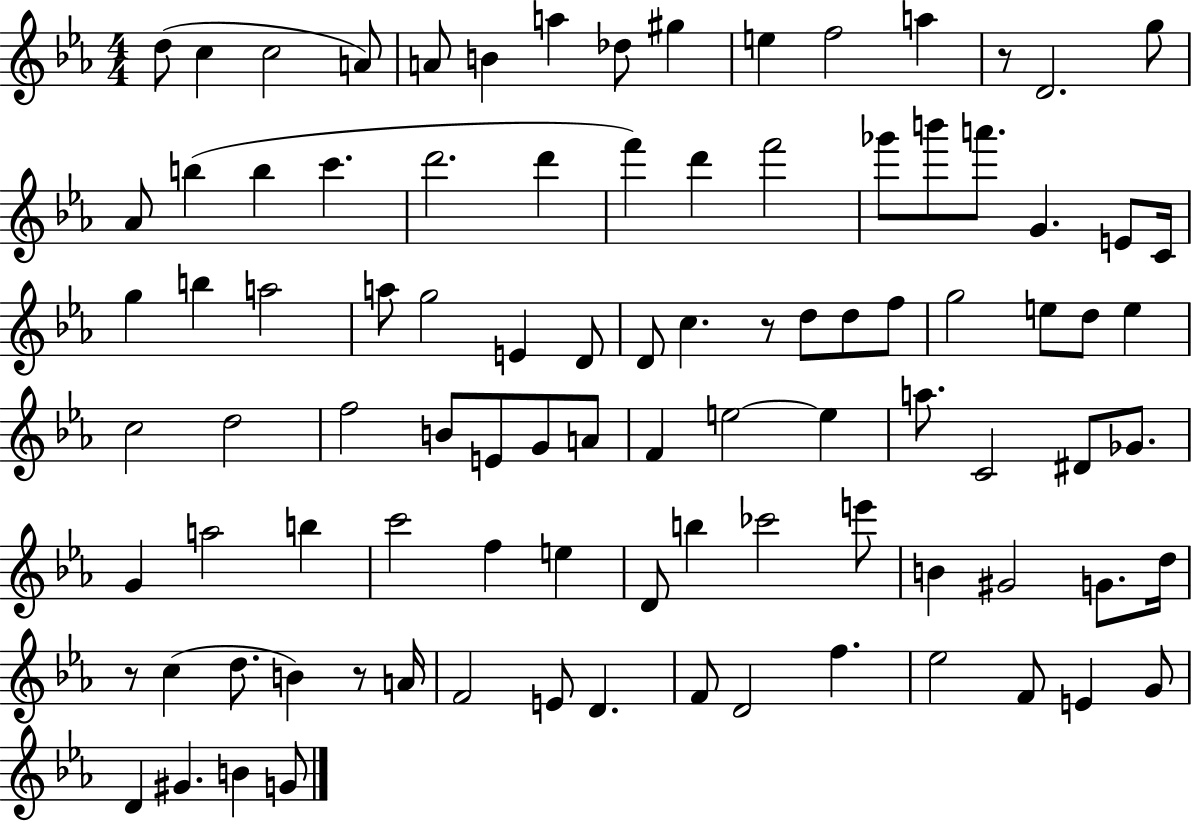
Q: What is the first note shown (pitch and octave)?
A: D5